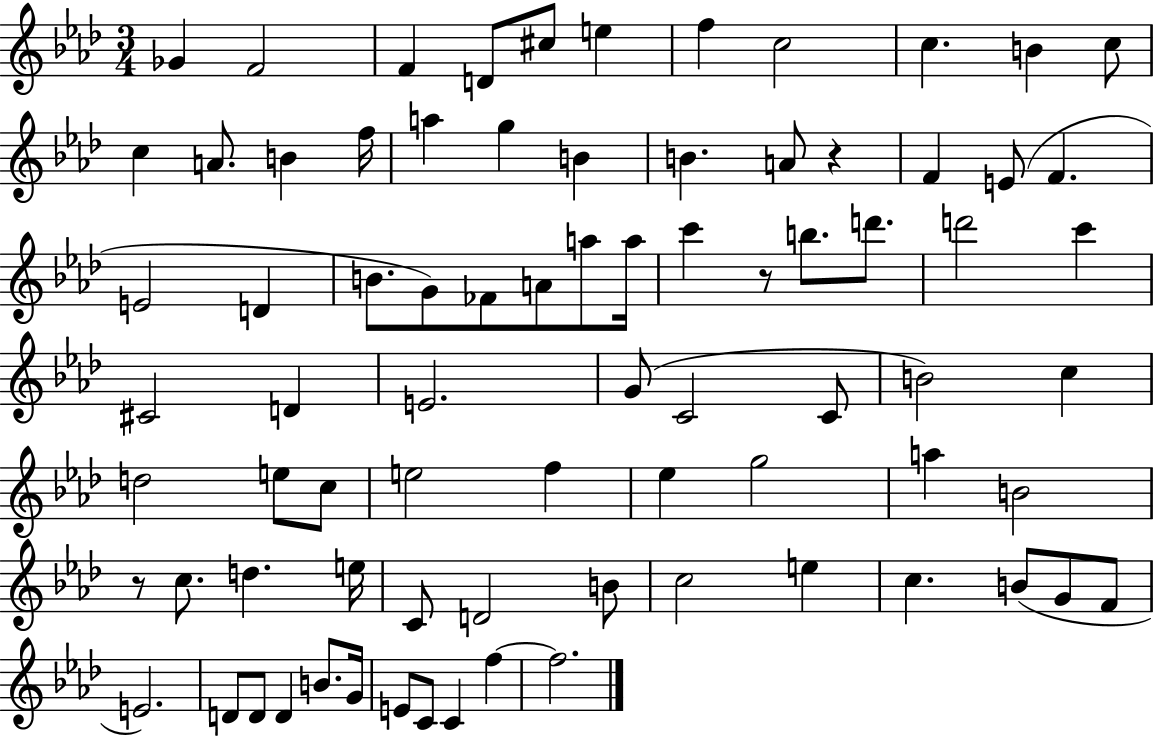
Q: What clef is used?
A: treble